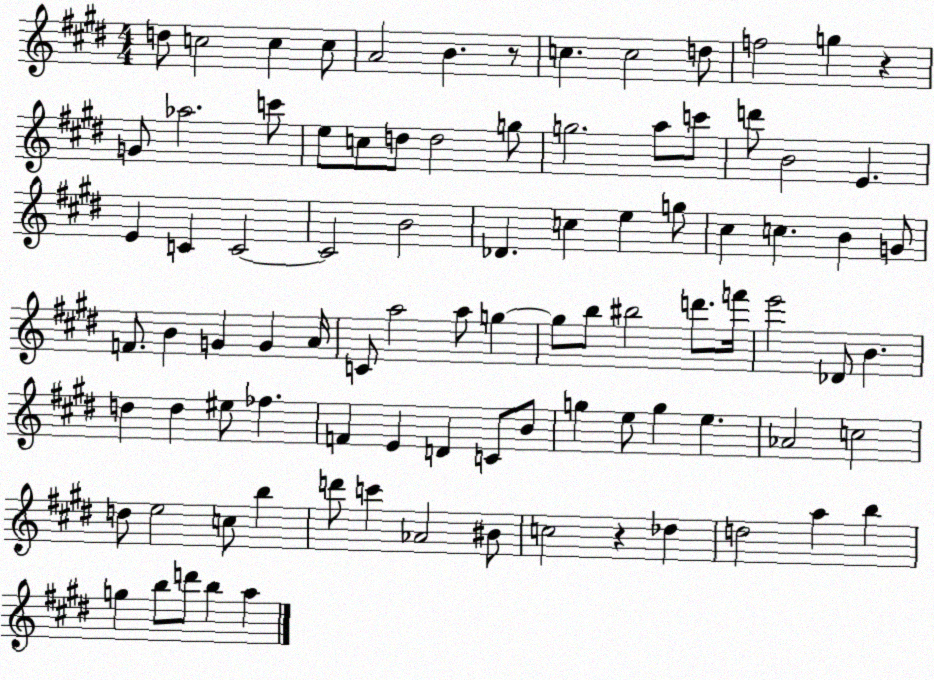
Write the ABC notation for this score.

X:1
T:
M:4/4
L:1/8
K:E
=d =c4 =c2 =c | A4 B3 z | =c3 =c4 =d | =f4 =g2 z2 |
=G _a6 =c' | e =c =d =d4 =g | =g6 a =c' | =d' B4 E3 |
E2 =C2 =C4- | =C4 B4 | _D3 =c2 e2 =g | c2 =c3 B2 =G |
=F3/2 B2 =G2 =G2 A/2 | =C a4 a =g2- | =g b ^b4 =d'3/2 =f'/2 | e'4 _D B3 |
=d2 =d2 ^e _f3 | =F2 E2 =D2 =C B | =g2 e =g2 e3 | _A4 =c4 |
=d e4 =c b2 | =d' =c'2 _A4 ^B | =c4 z2 _d2 | =d4 a2 b2 |
=g2 b =d' b2 a2 |]